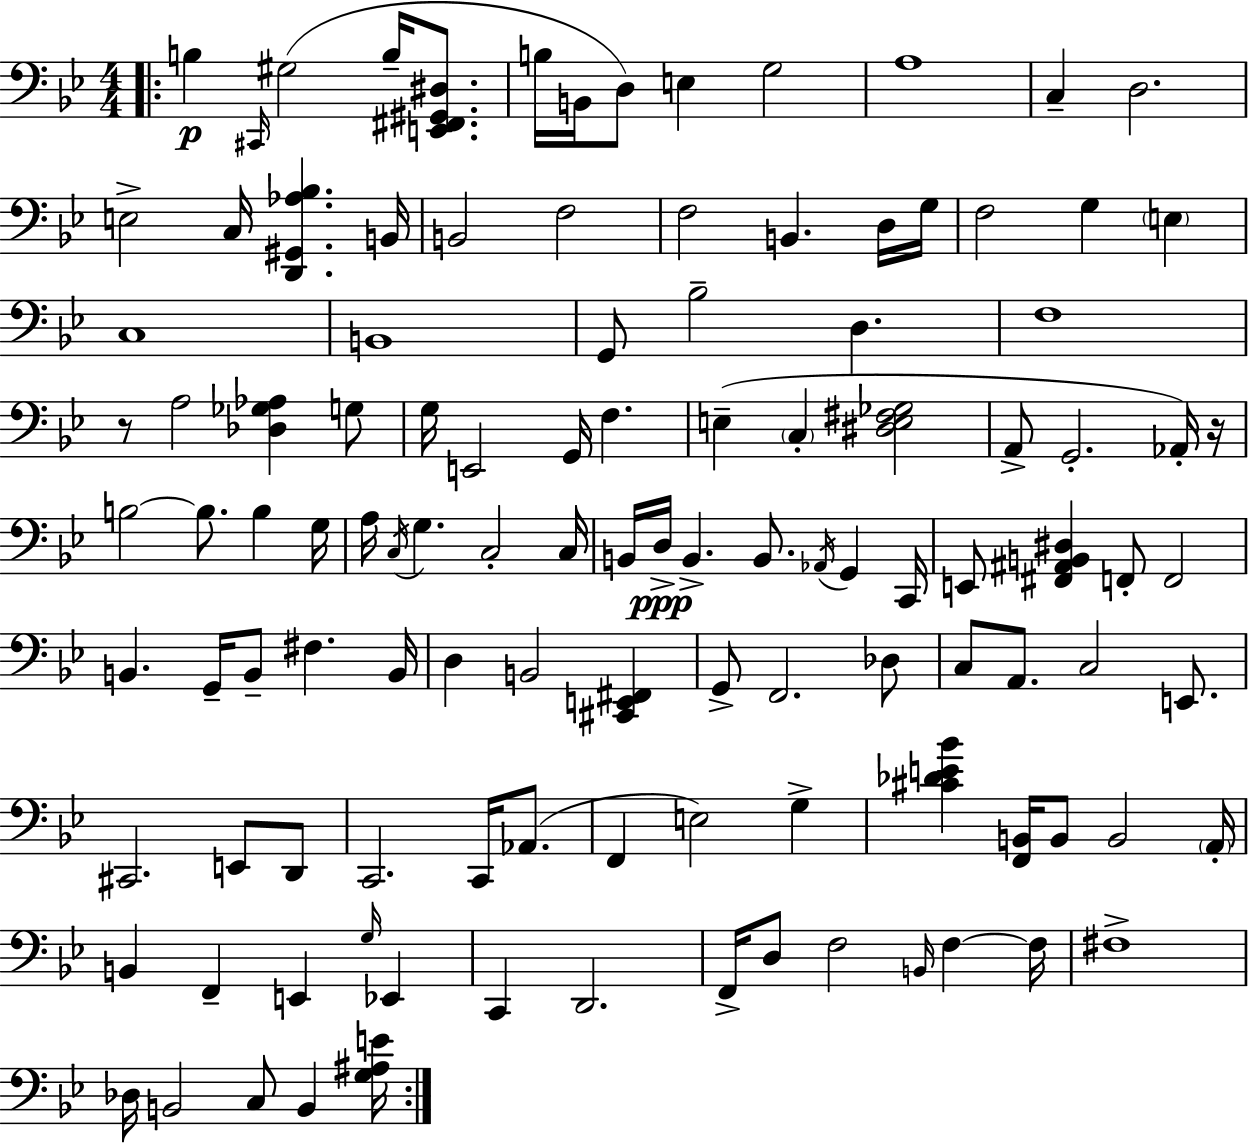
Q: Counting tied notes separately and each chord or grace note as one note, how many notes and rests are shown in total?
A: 115